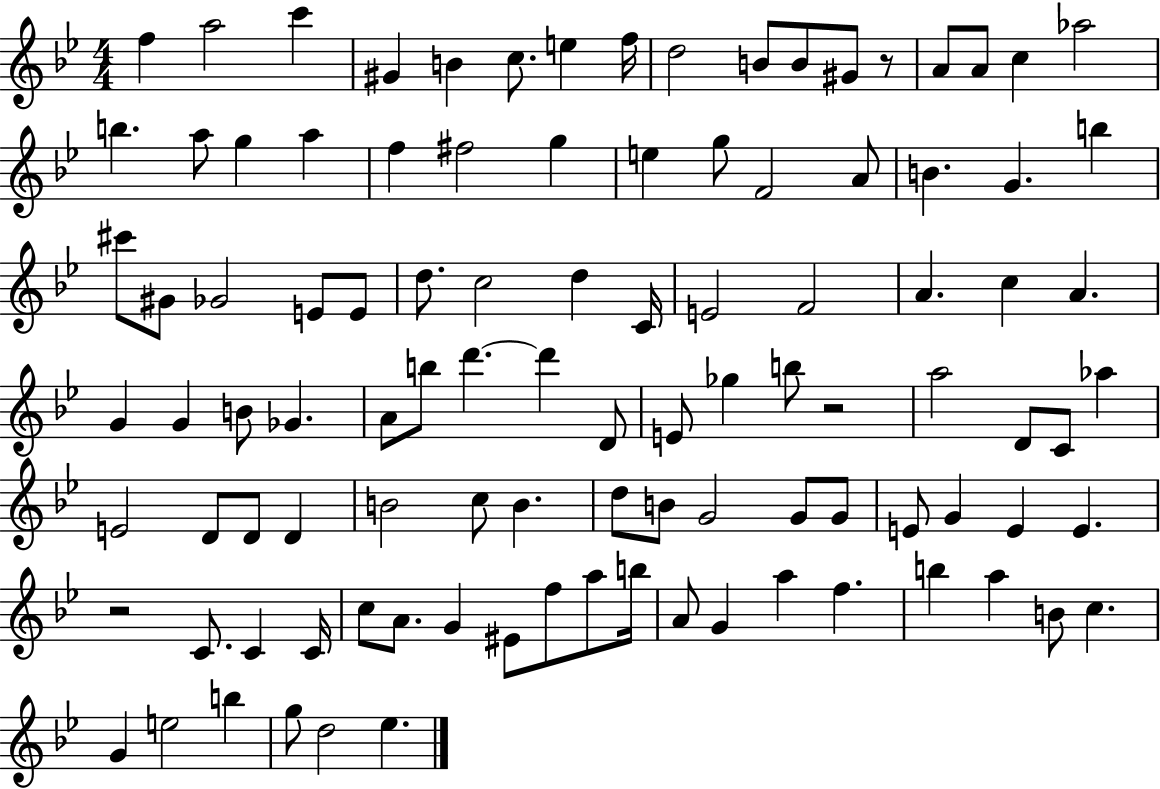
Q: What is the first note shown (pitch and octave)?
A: F5